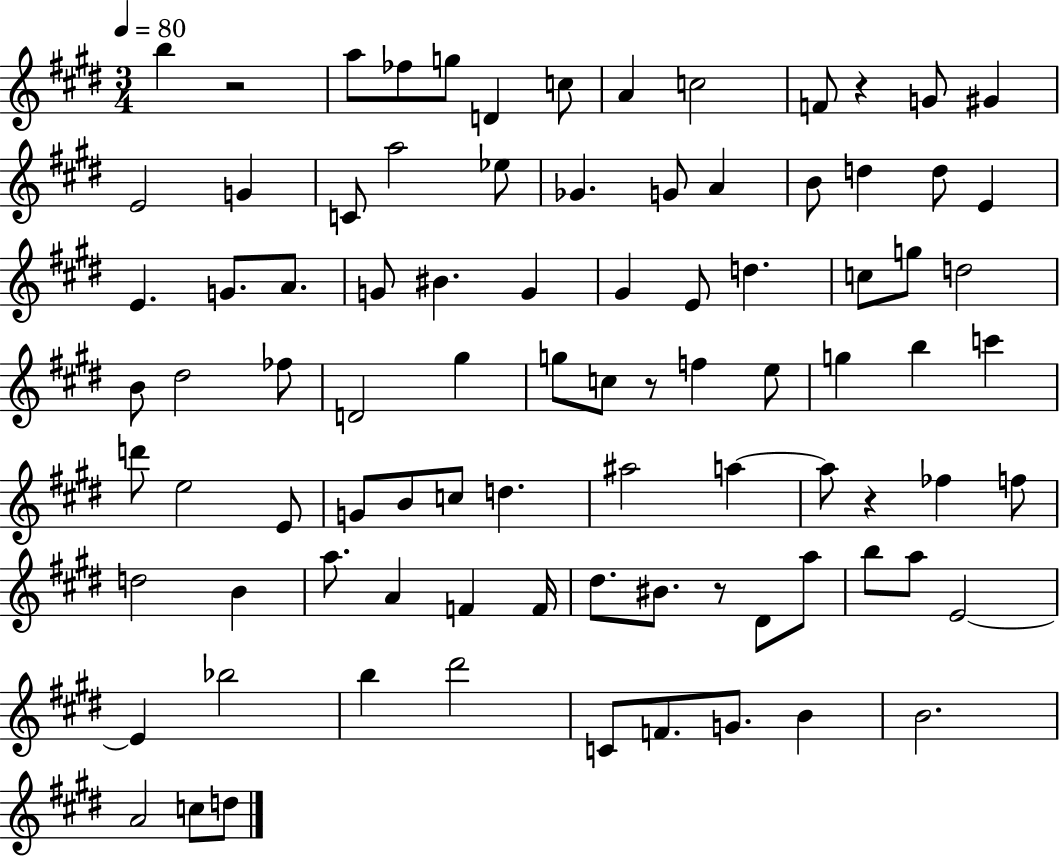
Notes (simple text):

B5/q R/h A5/e Fb5/e G5/e D4/q C5/e A4/q C5/h F4/e R/q G4/e G#4/q E4/h G4/q C4/e A5/h Eb5/e Gb4/q. G4/e A4/q B4/e D5/q D5/e E4/q E4/q. G4/e. A4/e. G4/e B#4/q. G4/q G#4/q E4/e D5/q. C5/e G5/e D5/h B4/e D#5/h Fb5/e D4/h G#5/q G5/e C5/e R/e F5/q E5/e G5/q B5/q C6/q D6/e E5/h E4/e G4/e B4/e C5/e D5/q. A#5/h A5/q A5/e R/q Fb5/q F5/e D5/h B4/q A5/e. A4/q F4/q F4/s D#5/e. B#4/e. R/e D#4/e A5/e B5/e A5/e E4/h E4/q Bb5/h B5/q D#6/h C4/e F4/e. G4/e. B4/q B4/h. A4/h C5/e D5/e